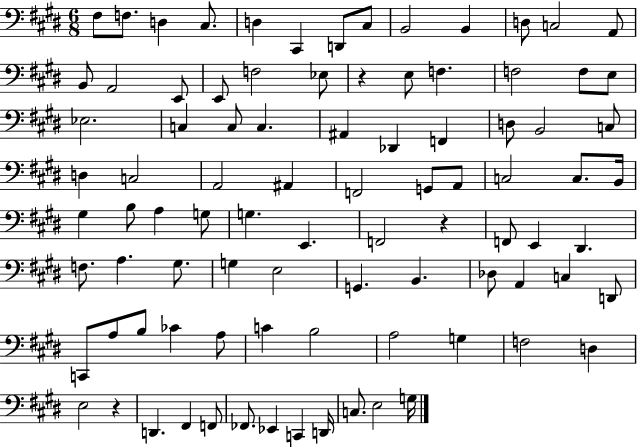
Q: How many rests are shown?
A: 3